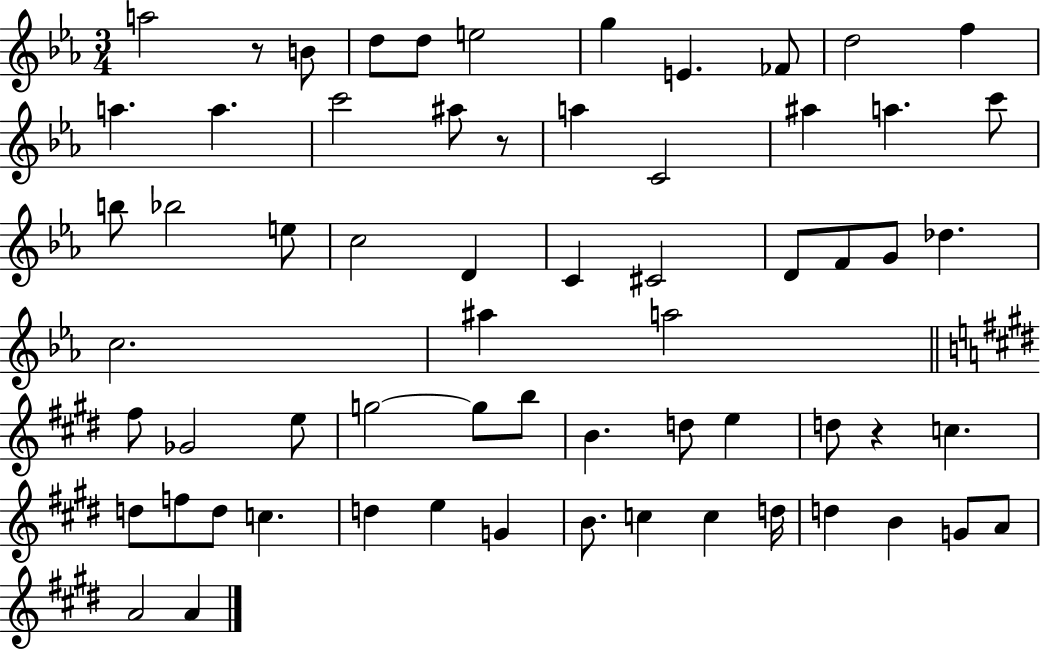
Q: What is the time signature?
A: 3/4